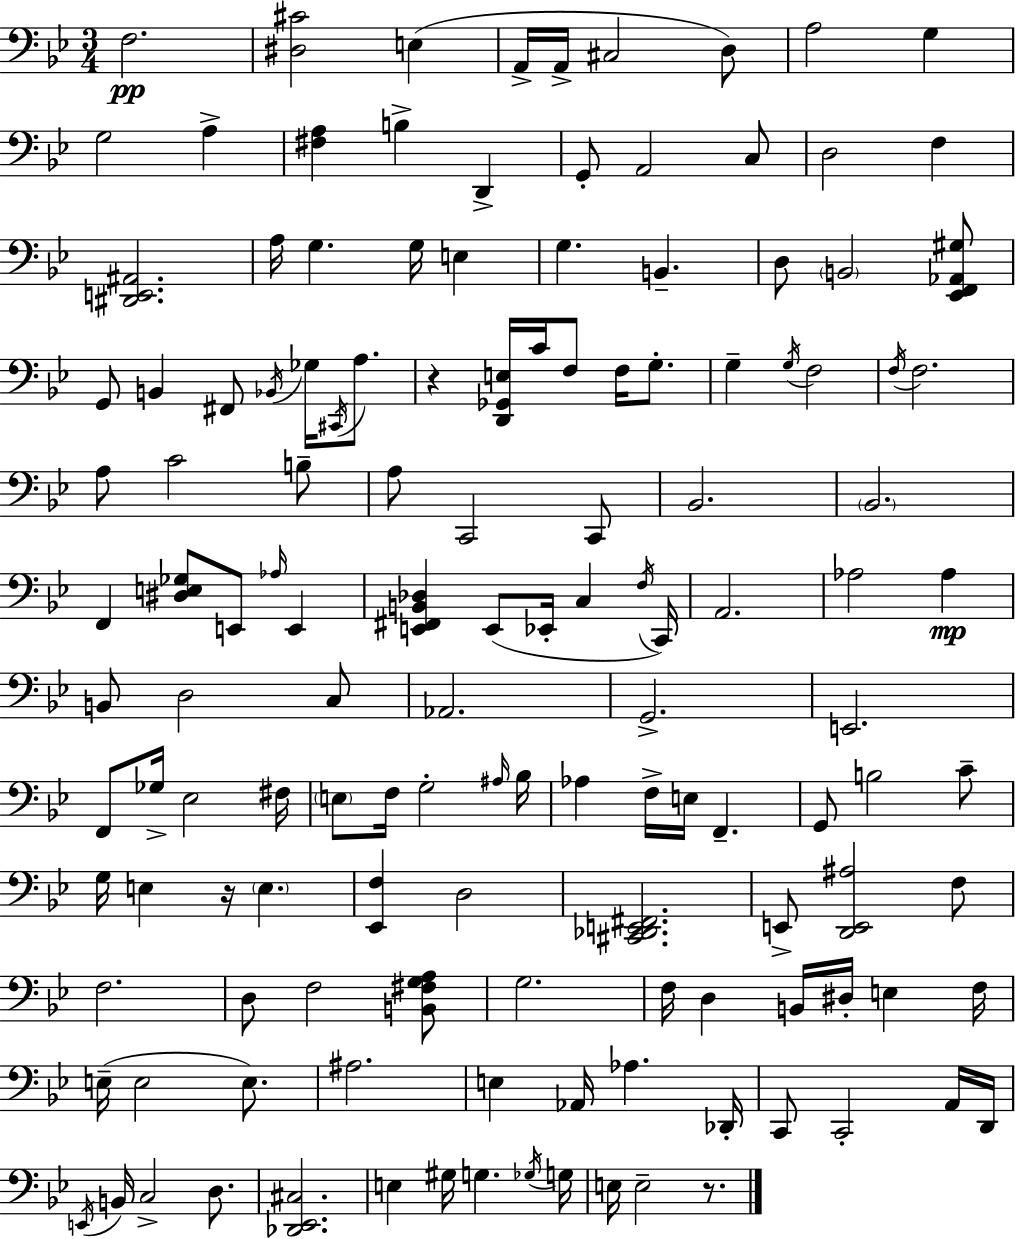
F3/h. [D#3,C#4]/h E3/q A2/s A2/s C#3/h D3/e A3/h G3/q G3/h A3/q [F#3,A3]/q B3/q D2/q G2/e A2/h C3/e D3/h F3/q [D#2,E2,A#2]/h. A3/s G3/q. G3/s E3/q G3/q. B2/q. D3/e B2/h [Eb2,F2,Ab2,G#3]/e G2/e B2/q F#2/e {Bb2/s} Gb3/s {C#2/s} A3/e. R/q [D2,Gb2,E3]/s C4/s F3/e F3/s G3/e. G3/q {G3/s} F3/h {F3/s} F3/h. A3/e C4/h B3/e A3/e C2/h C2/e Bb2/h. Bb2/h. F2/q [D#3,E3,Gb3]/e E2/e {Ab3/s} E2/q [E2,F#2,B2,Db3]/q E2/e Eb2/s C3/q {F3/s} C2/s A2/h. Ab3/h Ab3/q B2/e D3/h C3/e Ab2/h. G2/h. E2/h. F2/e Gb3/s Eb3/h F#3/s E3/e F3/s G3/h {A#3/s} Bb3/s Ab3/q F3/s E3/s F2/q. G2/e B3/h C4/e G3/s E3/q R/s E3/q. [Eb2,F3]/q D3/h [C#2,Db2,E2,F#2]/h. E2/e [D2,E2,A#3]/h F3/e F3/h. D3/e F3/h [B2,F#3,G3,A3]/e G3/h. F3/s D3/q B2/s D#3/s E3/q F3/s E3/s E3/h E3/e. A#3/h. E3/q Ab2/s Ab3/q. Db2/s C2/e C2/h A2/s D2/s {E2/s} B2/s C3/h D3/e. [Db2,Eb2,C#3]/h. E3/q G#3/s G3/q. {Gb3/s} G3/s E3/s E3/h R/e.